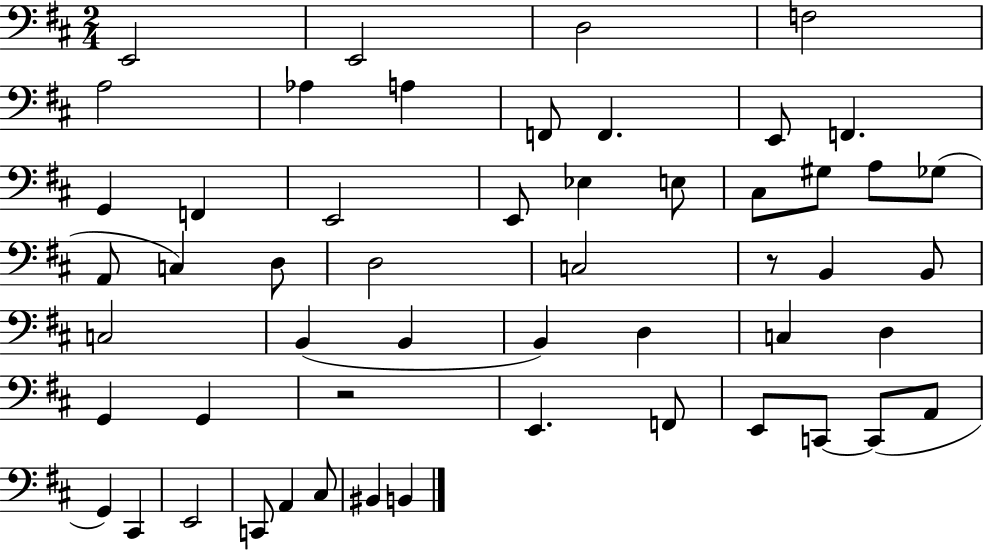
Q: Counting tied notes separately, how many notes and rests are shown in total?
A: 53